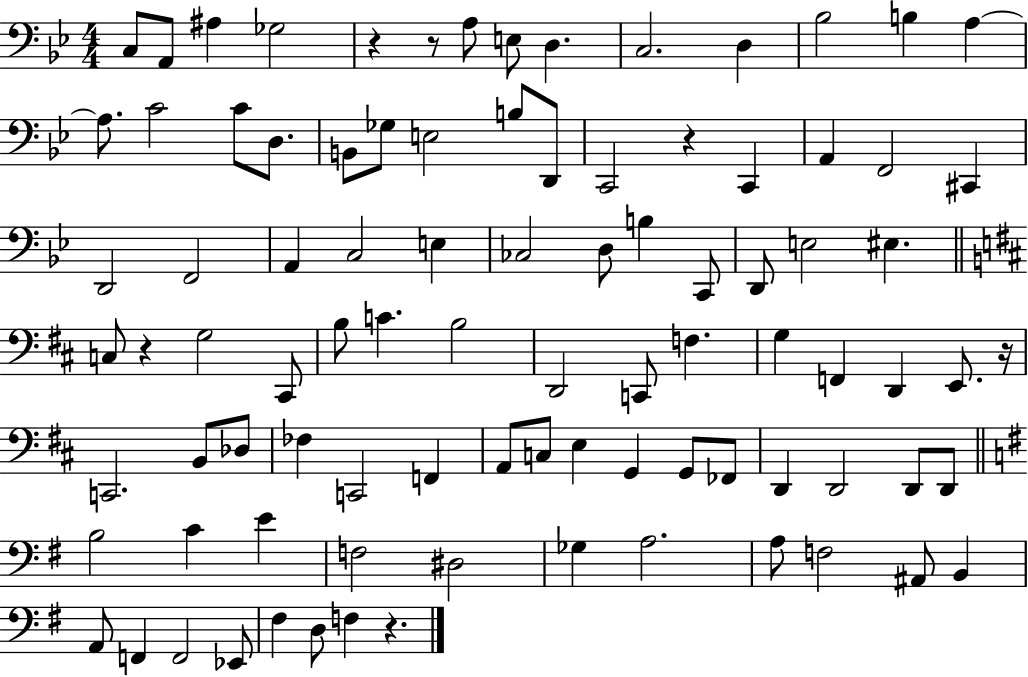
{
  \clef bass
  \numericTimeSignature
  \time 4/4
  \key bes \major
  c8 a,8 ais4 ges2 | r4 r8 a8 e8 d4. | c2. d4 | bes2 b4 a4~ | \break a8. c'2 c'8 d8. | b,8 ges8 e2 b8 d,8 | c,2 r4 c,4 | a,4 f,2 cis,4 | \break d,2 f,2 | a,4 c2 e4 | ces2 d8 b4 c,8 | d,8 e2 eis4. | \break \bar "||" \break \key b \minor c8 r4 g2 cis,8 | b8 c'4. b2 | d,2 c,8 f4. | g4 f,4 d,4 e,8. r16 | \break c,2. b,8 des8 | fes4 c,2 f,4 | a,8 c8 e4 g,4 g,8 fes,8 | d,4 d,2 d,8 d,8 | \break \bar "||" \break \key g \major b2 c'4 e'4 | f2 dis2 | ges4 a2. | a8 f2 ais,8 b,4 | \break a,8 f,4 f,2 ees,8 | fis4 d8 f4 r4. | \bar "|."
}